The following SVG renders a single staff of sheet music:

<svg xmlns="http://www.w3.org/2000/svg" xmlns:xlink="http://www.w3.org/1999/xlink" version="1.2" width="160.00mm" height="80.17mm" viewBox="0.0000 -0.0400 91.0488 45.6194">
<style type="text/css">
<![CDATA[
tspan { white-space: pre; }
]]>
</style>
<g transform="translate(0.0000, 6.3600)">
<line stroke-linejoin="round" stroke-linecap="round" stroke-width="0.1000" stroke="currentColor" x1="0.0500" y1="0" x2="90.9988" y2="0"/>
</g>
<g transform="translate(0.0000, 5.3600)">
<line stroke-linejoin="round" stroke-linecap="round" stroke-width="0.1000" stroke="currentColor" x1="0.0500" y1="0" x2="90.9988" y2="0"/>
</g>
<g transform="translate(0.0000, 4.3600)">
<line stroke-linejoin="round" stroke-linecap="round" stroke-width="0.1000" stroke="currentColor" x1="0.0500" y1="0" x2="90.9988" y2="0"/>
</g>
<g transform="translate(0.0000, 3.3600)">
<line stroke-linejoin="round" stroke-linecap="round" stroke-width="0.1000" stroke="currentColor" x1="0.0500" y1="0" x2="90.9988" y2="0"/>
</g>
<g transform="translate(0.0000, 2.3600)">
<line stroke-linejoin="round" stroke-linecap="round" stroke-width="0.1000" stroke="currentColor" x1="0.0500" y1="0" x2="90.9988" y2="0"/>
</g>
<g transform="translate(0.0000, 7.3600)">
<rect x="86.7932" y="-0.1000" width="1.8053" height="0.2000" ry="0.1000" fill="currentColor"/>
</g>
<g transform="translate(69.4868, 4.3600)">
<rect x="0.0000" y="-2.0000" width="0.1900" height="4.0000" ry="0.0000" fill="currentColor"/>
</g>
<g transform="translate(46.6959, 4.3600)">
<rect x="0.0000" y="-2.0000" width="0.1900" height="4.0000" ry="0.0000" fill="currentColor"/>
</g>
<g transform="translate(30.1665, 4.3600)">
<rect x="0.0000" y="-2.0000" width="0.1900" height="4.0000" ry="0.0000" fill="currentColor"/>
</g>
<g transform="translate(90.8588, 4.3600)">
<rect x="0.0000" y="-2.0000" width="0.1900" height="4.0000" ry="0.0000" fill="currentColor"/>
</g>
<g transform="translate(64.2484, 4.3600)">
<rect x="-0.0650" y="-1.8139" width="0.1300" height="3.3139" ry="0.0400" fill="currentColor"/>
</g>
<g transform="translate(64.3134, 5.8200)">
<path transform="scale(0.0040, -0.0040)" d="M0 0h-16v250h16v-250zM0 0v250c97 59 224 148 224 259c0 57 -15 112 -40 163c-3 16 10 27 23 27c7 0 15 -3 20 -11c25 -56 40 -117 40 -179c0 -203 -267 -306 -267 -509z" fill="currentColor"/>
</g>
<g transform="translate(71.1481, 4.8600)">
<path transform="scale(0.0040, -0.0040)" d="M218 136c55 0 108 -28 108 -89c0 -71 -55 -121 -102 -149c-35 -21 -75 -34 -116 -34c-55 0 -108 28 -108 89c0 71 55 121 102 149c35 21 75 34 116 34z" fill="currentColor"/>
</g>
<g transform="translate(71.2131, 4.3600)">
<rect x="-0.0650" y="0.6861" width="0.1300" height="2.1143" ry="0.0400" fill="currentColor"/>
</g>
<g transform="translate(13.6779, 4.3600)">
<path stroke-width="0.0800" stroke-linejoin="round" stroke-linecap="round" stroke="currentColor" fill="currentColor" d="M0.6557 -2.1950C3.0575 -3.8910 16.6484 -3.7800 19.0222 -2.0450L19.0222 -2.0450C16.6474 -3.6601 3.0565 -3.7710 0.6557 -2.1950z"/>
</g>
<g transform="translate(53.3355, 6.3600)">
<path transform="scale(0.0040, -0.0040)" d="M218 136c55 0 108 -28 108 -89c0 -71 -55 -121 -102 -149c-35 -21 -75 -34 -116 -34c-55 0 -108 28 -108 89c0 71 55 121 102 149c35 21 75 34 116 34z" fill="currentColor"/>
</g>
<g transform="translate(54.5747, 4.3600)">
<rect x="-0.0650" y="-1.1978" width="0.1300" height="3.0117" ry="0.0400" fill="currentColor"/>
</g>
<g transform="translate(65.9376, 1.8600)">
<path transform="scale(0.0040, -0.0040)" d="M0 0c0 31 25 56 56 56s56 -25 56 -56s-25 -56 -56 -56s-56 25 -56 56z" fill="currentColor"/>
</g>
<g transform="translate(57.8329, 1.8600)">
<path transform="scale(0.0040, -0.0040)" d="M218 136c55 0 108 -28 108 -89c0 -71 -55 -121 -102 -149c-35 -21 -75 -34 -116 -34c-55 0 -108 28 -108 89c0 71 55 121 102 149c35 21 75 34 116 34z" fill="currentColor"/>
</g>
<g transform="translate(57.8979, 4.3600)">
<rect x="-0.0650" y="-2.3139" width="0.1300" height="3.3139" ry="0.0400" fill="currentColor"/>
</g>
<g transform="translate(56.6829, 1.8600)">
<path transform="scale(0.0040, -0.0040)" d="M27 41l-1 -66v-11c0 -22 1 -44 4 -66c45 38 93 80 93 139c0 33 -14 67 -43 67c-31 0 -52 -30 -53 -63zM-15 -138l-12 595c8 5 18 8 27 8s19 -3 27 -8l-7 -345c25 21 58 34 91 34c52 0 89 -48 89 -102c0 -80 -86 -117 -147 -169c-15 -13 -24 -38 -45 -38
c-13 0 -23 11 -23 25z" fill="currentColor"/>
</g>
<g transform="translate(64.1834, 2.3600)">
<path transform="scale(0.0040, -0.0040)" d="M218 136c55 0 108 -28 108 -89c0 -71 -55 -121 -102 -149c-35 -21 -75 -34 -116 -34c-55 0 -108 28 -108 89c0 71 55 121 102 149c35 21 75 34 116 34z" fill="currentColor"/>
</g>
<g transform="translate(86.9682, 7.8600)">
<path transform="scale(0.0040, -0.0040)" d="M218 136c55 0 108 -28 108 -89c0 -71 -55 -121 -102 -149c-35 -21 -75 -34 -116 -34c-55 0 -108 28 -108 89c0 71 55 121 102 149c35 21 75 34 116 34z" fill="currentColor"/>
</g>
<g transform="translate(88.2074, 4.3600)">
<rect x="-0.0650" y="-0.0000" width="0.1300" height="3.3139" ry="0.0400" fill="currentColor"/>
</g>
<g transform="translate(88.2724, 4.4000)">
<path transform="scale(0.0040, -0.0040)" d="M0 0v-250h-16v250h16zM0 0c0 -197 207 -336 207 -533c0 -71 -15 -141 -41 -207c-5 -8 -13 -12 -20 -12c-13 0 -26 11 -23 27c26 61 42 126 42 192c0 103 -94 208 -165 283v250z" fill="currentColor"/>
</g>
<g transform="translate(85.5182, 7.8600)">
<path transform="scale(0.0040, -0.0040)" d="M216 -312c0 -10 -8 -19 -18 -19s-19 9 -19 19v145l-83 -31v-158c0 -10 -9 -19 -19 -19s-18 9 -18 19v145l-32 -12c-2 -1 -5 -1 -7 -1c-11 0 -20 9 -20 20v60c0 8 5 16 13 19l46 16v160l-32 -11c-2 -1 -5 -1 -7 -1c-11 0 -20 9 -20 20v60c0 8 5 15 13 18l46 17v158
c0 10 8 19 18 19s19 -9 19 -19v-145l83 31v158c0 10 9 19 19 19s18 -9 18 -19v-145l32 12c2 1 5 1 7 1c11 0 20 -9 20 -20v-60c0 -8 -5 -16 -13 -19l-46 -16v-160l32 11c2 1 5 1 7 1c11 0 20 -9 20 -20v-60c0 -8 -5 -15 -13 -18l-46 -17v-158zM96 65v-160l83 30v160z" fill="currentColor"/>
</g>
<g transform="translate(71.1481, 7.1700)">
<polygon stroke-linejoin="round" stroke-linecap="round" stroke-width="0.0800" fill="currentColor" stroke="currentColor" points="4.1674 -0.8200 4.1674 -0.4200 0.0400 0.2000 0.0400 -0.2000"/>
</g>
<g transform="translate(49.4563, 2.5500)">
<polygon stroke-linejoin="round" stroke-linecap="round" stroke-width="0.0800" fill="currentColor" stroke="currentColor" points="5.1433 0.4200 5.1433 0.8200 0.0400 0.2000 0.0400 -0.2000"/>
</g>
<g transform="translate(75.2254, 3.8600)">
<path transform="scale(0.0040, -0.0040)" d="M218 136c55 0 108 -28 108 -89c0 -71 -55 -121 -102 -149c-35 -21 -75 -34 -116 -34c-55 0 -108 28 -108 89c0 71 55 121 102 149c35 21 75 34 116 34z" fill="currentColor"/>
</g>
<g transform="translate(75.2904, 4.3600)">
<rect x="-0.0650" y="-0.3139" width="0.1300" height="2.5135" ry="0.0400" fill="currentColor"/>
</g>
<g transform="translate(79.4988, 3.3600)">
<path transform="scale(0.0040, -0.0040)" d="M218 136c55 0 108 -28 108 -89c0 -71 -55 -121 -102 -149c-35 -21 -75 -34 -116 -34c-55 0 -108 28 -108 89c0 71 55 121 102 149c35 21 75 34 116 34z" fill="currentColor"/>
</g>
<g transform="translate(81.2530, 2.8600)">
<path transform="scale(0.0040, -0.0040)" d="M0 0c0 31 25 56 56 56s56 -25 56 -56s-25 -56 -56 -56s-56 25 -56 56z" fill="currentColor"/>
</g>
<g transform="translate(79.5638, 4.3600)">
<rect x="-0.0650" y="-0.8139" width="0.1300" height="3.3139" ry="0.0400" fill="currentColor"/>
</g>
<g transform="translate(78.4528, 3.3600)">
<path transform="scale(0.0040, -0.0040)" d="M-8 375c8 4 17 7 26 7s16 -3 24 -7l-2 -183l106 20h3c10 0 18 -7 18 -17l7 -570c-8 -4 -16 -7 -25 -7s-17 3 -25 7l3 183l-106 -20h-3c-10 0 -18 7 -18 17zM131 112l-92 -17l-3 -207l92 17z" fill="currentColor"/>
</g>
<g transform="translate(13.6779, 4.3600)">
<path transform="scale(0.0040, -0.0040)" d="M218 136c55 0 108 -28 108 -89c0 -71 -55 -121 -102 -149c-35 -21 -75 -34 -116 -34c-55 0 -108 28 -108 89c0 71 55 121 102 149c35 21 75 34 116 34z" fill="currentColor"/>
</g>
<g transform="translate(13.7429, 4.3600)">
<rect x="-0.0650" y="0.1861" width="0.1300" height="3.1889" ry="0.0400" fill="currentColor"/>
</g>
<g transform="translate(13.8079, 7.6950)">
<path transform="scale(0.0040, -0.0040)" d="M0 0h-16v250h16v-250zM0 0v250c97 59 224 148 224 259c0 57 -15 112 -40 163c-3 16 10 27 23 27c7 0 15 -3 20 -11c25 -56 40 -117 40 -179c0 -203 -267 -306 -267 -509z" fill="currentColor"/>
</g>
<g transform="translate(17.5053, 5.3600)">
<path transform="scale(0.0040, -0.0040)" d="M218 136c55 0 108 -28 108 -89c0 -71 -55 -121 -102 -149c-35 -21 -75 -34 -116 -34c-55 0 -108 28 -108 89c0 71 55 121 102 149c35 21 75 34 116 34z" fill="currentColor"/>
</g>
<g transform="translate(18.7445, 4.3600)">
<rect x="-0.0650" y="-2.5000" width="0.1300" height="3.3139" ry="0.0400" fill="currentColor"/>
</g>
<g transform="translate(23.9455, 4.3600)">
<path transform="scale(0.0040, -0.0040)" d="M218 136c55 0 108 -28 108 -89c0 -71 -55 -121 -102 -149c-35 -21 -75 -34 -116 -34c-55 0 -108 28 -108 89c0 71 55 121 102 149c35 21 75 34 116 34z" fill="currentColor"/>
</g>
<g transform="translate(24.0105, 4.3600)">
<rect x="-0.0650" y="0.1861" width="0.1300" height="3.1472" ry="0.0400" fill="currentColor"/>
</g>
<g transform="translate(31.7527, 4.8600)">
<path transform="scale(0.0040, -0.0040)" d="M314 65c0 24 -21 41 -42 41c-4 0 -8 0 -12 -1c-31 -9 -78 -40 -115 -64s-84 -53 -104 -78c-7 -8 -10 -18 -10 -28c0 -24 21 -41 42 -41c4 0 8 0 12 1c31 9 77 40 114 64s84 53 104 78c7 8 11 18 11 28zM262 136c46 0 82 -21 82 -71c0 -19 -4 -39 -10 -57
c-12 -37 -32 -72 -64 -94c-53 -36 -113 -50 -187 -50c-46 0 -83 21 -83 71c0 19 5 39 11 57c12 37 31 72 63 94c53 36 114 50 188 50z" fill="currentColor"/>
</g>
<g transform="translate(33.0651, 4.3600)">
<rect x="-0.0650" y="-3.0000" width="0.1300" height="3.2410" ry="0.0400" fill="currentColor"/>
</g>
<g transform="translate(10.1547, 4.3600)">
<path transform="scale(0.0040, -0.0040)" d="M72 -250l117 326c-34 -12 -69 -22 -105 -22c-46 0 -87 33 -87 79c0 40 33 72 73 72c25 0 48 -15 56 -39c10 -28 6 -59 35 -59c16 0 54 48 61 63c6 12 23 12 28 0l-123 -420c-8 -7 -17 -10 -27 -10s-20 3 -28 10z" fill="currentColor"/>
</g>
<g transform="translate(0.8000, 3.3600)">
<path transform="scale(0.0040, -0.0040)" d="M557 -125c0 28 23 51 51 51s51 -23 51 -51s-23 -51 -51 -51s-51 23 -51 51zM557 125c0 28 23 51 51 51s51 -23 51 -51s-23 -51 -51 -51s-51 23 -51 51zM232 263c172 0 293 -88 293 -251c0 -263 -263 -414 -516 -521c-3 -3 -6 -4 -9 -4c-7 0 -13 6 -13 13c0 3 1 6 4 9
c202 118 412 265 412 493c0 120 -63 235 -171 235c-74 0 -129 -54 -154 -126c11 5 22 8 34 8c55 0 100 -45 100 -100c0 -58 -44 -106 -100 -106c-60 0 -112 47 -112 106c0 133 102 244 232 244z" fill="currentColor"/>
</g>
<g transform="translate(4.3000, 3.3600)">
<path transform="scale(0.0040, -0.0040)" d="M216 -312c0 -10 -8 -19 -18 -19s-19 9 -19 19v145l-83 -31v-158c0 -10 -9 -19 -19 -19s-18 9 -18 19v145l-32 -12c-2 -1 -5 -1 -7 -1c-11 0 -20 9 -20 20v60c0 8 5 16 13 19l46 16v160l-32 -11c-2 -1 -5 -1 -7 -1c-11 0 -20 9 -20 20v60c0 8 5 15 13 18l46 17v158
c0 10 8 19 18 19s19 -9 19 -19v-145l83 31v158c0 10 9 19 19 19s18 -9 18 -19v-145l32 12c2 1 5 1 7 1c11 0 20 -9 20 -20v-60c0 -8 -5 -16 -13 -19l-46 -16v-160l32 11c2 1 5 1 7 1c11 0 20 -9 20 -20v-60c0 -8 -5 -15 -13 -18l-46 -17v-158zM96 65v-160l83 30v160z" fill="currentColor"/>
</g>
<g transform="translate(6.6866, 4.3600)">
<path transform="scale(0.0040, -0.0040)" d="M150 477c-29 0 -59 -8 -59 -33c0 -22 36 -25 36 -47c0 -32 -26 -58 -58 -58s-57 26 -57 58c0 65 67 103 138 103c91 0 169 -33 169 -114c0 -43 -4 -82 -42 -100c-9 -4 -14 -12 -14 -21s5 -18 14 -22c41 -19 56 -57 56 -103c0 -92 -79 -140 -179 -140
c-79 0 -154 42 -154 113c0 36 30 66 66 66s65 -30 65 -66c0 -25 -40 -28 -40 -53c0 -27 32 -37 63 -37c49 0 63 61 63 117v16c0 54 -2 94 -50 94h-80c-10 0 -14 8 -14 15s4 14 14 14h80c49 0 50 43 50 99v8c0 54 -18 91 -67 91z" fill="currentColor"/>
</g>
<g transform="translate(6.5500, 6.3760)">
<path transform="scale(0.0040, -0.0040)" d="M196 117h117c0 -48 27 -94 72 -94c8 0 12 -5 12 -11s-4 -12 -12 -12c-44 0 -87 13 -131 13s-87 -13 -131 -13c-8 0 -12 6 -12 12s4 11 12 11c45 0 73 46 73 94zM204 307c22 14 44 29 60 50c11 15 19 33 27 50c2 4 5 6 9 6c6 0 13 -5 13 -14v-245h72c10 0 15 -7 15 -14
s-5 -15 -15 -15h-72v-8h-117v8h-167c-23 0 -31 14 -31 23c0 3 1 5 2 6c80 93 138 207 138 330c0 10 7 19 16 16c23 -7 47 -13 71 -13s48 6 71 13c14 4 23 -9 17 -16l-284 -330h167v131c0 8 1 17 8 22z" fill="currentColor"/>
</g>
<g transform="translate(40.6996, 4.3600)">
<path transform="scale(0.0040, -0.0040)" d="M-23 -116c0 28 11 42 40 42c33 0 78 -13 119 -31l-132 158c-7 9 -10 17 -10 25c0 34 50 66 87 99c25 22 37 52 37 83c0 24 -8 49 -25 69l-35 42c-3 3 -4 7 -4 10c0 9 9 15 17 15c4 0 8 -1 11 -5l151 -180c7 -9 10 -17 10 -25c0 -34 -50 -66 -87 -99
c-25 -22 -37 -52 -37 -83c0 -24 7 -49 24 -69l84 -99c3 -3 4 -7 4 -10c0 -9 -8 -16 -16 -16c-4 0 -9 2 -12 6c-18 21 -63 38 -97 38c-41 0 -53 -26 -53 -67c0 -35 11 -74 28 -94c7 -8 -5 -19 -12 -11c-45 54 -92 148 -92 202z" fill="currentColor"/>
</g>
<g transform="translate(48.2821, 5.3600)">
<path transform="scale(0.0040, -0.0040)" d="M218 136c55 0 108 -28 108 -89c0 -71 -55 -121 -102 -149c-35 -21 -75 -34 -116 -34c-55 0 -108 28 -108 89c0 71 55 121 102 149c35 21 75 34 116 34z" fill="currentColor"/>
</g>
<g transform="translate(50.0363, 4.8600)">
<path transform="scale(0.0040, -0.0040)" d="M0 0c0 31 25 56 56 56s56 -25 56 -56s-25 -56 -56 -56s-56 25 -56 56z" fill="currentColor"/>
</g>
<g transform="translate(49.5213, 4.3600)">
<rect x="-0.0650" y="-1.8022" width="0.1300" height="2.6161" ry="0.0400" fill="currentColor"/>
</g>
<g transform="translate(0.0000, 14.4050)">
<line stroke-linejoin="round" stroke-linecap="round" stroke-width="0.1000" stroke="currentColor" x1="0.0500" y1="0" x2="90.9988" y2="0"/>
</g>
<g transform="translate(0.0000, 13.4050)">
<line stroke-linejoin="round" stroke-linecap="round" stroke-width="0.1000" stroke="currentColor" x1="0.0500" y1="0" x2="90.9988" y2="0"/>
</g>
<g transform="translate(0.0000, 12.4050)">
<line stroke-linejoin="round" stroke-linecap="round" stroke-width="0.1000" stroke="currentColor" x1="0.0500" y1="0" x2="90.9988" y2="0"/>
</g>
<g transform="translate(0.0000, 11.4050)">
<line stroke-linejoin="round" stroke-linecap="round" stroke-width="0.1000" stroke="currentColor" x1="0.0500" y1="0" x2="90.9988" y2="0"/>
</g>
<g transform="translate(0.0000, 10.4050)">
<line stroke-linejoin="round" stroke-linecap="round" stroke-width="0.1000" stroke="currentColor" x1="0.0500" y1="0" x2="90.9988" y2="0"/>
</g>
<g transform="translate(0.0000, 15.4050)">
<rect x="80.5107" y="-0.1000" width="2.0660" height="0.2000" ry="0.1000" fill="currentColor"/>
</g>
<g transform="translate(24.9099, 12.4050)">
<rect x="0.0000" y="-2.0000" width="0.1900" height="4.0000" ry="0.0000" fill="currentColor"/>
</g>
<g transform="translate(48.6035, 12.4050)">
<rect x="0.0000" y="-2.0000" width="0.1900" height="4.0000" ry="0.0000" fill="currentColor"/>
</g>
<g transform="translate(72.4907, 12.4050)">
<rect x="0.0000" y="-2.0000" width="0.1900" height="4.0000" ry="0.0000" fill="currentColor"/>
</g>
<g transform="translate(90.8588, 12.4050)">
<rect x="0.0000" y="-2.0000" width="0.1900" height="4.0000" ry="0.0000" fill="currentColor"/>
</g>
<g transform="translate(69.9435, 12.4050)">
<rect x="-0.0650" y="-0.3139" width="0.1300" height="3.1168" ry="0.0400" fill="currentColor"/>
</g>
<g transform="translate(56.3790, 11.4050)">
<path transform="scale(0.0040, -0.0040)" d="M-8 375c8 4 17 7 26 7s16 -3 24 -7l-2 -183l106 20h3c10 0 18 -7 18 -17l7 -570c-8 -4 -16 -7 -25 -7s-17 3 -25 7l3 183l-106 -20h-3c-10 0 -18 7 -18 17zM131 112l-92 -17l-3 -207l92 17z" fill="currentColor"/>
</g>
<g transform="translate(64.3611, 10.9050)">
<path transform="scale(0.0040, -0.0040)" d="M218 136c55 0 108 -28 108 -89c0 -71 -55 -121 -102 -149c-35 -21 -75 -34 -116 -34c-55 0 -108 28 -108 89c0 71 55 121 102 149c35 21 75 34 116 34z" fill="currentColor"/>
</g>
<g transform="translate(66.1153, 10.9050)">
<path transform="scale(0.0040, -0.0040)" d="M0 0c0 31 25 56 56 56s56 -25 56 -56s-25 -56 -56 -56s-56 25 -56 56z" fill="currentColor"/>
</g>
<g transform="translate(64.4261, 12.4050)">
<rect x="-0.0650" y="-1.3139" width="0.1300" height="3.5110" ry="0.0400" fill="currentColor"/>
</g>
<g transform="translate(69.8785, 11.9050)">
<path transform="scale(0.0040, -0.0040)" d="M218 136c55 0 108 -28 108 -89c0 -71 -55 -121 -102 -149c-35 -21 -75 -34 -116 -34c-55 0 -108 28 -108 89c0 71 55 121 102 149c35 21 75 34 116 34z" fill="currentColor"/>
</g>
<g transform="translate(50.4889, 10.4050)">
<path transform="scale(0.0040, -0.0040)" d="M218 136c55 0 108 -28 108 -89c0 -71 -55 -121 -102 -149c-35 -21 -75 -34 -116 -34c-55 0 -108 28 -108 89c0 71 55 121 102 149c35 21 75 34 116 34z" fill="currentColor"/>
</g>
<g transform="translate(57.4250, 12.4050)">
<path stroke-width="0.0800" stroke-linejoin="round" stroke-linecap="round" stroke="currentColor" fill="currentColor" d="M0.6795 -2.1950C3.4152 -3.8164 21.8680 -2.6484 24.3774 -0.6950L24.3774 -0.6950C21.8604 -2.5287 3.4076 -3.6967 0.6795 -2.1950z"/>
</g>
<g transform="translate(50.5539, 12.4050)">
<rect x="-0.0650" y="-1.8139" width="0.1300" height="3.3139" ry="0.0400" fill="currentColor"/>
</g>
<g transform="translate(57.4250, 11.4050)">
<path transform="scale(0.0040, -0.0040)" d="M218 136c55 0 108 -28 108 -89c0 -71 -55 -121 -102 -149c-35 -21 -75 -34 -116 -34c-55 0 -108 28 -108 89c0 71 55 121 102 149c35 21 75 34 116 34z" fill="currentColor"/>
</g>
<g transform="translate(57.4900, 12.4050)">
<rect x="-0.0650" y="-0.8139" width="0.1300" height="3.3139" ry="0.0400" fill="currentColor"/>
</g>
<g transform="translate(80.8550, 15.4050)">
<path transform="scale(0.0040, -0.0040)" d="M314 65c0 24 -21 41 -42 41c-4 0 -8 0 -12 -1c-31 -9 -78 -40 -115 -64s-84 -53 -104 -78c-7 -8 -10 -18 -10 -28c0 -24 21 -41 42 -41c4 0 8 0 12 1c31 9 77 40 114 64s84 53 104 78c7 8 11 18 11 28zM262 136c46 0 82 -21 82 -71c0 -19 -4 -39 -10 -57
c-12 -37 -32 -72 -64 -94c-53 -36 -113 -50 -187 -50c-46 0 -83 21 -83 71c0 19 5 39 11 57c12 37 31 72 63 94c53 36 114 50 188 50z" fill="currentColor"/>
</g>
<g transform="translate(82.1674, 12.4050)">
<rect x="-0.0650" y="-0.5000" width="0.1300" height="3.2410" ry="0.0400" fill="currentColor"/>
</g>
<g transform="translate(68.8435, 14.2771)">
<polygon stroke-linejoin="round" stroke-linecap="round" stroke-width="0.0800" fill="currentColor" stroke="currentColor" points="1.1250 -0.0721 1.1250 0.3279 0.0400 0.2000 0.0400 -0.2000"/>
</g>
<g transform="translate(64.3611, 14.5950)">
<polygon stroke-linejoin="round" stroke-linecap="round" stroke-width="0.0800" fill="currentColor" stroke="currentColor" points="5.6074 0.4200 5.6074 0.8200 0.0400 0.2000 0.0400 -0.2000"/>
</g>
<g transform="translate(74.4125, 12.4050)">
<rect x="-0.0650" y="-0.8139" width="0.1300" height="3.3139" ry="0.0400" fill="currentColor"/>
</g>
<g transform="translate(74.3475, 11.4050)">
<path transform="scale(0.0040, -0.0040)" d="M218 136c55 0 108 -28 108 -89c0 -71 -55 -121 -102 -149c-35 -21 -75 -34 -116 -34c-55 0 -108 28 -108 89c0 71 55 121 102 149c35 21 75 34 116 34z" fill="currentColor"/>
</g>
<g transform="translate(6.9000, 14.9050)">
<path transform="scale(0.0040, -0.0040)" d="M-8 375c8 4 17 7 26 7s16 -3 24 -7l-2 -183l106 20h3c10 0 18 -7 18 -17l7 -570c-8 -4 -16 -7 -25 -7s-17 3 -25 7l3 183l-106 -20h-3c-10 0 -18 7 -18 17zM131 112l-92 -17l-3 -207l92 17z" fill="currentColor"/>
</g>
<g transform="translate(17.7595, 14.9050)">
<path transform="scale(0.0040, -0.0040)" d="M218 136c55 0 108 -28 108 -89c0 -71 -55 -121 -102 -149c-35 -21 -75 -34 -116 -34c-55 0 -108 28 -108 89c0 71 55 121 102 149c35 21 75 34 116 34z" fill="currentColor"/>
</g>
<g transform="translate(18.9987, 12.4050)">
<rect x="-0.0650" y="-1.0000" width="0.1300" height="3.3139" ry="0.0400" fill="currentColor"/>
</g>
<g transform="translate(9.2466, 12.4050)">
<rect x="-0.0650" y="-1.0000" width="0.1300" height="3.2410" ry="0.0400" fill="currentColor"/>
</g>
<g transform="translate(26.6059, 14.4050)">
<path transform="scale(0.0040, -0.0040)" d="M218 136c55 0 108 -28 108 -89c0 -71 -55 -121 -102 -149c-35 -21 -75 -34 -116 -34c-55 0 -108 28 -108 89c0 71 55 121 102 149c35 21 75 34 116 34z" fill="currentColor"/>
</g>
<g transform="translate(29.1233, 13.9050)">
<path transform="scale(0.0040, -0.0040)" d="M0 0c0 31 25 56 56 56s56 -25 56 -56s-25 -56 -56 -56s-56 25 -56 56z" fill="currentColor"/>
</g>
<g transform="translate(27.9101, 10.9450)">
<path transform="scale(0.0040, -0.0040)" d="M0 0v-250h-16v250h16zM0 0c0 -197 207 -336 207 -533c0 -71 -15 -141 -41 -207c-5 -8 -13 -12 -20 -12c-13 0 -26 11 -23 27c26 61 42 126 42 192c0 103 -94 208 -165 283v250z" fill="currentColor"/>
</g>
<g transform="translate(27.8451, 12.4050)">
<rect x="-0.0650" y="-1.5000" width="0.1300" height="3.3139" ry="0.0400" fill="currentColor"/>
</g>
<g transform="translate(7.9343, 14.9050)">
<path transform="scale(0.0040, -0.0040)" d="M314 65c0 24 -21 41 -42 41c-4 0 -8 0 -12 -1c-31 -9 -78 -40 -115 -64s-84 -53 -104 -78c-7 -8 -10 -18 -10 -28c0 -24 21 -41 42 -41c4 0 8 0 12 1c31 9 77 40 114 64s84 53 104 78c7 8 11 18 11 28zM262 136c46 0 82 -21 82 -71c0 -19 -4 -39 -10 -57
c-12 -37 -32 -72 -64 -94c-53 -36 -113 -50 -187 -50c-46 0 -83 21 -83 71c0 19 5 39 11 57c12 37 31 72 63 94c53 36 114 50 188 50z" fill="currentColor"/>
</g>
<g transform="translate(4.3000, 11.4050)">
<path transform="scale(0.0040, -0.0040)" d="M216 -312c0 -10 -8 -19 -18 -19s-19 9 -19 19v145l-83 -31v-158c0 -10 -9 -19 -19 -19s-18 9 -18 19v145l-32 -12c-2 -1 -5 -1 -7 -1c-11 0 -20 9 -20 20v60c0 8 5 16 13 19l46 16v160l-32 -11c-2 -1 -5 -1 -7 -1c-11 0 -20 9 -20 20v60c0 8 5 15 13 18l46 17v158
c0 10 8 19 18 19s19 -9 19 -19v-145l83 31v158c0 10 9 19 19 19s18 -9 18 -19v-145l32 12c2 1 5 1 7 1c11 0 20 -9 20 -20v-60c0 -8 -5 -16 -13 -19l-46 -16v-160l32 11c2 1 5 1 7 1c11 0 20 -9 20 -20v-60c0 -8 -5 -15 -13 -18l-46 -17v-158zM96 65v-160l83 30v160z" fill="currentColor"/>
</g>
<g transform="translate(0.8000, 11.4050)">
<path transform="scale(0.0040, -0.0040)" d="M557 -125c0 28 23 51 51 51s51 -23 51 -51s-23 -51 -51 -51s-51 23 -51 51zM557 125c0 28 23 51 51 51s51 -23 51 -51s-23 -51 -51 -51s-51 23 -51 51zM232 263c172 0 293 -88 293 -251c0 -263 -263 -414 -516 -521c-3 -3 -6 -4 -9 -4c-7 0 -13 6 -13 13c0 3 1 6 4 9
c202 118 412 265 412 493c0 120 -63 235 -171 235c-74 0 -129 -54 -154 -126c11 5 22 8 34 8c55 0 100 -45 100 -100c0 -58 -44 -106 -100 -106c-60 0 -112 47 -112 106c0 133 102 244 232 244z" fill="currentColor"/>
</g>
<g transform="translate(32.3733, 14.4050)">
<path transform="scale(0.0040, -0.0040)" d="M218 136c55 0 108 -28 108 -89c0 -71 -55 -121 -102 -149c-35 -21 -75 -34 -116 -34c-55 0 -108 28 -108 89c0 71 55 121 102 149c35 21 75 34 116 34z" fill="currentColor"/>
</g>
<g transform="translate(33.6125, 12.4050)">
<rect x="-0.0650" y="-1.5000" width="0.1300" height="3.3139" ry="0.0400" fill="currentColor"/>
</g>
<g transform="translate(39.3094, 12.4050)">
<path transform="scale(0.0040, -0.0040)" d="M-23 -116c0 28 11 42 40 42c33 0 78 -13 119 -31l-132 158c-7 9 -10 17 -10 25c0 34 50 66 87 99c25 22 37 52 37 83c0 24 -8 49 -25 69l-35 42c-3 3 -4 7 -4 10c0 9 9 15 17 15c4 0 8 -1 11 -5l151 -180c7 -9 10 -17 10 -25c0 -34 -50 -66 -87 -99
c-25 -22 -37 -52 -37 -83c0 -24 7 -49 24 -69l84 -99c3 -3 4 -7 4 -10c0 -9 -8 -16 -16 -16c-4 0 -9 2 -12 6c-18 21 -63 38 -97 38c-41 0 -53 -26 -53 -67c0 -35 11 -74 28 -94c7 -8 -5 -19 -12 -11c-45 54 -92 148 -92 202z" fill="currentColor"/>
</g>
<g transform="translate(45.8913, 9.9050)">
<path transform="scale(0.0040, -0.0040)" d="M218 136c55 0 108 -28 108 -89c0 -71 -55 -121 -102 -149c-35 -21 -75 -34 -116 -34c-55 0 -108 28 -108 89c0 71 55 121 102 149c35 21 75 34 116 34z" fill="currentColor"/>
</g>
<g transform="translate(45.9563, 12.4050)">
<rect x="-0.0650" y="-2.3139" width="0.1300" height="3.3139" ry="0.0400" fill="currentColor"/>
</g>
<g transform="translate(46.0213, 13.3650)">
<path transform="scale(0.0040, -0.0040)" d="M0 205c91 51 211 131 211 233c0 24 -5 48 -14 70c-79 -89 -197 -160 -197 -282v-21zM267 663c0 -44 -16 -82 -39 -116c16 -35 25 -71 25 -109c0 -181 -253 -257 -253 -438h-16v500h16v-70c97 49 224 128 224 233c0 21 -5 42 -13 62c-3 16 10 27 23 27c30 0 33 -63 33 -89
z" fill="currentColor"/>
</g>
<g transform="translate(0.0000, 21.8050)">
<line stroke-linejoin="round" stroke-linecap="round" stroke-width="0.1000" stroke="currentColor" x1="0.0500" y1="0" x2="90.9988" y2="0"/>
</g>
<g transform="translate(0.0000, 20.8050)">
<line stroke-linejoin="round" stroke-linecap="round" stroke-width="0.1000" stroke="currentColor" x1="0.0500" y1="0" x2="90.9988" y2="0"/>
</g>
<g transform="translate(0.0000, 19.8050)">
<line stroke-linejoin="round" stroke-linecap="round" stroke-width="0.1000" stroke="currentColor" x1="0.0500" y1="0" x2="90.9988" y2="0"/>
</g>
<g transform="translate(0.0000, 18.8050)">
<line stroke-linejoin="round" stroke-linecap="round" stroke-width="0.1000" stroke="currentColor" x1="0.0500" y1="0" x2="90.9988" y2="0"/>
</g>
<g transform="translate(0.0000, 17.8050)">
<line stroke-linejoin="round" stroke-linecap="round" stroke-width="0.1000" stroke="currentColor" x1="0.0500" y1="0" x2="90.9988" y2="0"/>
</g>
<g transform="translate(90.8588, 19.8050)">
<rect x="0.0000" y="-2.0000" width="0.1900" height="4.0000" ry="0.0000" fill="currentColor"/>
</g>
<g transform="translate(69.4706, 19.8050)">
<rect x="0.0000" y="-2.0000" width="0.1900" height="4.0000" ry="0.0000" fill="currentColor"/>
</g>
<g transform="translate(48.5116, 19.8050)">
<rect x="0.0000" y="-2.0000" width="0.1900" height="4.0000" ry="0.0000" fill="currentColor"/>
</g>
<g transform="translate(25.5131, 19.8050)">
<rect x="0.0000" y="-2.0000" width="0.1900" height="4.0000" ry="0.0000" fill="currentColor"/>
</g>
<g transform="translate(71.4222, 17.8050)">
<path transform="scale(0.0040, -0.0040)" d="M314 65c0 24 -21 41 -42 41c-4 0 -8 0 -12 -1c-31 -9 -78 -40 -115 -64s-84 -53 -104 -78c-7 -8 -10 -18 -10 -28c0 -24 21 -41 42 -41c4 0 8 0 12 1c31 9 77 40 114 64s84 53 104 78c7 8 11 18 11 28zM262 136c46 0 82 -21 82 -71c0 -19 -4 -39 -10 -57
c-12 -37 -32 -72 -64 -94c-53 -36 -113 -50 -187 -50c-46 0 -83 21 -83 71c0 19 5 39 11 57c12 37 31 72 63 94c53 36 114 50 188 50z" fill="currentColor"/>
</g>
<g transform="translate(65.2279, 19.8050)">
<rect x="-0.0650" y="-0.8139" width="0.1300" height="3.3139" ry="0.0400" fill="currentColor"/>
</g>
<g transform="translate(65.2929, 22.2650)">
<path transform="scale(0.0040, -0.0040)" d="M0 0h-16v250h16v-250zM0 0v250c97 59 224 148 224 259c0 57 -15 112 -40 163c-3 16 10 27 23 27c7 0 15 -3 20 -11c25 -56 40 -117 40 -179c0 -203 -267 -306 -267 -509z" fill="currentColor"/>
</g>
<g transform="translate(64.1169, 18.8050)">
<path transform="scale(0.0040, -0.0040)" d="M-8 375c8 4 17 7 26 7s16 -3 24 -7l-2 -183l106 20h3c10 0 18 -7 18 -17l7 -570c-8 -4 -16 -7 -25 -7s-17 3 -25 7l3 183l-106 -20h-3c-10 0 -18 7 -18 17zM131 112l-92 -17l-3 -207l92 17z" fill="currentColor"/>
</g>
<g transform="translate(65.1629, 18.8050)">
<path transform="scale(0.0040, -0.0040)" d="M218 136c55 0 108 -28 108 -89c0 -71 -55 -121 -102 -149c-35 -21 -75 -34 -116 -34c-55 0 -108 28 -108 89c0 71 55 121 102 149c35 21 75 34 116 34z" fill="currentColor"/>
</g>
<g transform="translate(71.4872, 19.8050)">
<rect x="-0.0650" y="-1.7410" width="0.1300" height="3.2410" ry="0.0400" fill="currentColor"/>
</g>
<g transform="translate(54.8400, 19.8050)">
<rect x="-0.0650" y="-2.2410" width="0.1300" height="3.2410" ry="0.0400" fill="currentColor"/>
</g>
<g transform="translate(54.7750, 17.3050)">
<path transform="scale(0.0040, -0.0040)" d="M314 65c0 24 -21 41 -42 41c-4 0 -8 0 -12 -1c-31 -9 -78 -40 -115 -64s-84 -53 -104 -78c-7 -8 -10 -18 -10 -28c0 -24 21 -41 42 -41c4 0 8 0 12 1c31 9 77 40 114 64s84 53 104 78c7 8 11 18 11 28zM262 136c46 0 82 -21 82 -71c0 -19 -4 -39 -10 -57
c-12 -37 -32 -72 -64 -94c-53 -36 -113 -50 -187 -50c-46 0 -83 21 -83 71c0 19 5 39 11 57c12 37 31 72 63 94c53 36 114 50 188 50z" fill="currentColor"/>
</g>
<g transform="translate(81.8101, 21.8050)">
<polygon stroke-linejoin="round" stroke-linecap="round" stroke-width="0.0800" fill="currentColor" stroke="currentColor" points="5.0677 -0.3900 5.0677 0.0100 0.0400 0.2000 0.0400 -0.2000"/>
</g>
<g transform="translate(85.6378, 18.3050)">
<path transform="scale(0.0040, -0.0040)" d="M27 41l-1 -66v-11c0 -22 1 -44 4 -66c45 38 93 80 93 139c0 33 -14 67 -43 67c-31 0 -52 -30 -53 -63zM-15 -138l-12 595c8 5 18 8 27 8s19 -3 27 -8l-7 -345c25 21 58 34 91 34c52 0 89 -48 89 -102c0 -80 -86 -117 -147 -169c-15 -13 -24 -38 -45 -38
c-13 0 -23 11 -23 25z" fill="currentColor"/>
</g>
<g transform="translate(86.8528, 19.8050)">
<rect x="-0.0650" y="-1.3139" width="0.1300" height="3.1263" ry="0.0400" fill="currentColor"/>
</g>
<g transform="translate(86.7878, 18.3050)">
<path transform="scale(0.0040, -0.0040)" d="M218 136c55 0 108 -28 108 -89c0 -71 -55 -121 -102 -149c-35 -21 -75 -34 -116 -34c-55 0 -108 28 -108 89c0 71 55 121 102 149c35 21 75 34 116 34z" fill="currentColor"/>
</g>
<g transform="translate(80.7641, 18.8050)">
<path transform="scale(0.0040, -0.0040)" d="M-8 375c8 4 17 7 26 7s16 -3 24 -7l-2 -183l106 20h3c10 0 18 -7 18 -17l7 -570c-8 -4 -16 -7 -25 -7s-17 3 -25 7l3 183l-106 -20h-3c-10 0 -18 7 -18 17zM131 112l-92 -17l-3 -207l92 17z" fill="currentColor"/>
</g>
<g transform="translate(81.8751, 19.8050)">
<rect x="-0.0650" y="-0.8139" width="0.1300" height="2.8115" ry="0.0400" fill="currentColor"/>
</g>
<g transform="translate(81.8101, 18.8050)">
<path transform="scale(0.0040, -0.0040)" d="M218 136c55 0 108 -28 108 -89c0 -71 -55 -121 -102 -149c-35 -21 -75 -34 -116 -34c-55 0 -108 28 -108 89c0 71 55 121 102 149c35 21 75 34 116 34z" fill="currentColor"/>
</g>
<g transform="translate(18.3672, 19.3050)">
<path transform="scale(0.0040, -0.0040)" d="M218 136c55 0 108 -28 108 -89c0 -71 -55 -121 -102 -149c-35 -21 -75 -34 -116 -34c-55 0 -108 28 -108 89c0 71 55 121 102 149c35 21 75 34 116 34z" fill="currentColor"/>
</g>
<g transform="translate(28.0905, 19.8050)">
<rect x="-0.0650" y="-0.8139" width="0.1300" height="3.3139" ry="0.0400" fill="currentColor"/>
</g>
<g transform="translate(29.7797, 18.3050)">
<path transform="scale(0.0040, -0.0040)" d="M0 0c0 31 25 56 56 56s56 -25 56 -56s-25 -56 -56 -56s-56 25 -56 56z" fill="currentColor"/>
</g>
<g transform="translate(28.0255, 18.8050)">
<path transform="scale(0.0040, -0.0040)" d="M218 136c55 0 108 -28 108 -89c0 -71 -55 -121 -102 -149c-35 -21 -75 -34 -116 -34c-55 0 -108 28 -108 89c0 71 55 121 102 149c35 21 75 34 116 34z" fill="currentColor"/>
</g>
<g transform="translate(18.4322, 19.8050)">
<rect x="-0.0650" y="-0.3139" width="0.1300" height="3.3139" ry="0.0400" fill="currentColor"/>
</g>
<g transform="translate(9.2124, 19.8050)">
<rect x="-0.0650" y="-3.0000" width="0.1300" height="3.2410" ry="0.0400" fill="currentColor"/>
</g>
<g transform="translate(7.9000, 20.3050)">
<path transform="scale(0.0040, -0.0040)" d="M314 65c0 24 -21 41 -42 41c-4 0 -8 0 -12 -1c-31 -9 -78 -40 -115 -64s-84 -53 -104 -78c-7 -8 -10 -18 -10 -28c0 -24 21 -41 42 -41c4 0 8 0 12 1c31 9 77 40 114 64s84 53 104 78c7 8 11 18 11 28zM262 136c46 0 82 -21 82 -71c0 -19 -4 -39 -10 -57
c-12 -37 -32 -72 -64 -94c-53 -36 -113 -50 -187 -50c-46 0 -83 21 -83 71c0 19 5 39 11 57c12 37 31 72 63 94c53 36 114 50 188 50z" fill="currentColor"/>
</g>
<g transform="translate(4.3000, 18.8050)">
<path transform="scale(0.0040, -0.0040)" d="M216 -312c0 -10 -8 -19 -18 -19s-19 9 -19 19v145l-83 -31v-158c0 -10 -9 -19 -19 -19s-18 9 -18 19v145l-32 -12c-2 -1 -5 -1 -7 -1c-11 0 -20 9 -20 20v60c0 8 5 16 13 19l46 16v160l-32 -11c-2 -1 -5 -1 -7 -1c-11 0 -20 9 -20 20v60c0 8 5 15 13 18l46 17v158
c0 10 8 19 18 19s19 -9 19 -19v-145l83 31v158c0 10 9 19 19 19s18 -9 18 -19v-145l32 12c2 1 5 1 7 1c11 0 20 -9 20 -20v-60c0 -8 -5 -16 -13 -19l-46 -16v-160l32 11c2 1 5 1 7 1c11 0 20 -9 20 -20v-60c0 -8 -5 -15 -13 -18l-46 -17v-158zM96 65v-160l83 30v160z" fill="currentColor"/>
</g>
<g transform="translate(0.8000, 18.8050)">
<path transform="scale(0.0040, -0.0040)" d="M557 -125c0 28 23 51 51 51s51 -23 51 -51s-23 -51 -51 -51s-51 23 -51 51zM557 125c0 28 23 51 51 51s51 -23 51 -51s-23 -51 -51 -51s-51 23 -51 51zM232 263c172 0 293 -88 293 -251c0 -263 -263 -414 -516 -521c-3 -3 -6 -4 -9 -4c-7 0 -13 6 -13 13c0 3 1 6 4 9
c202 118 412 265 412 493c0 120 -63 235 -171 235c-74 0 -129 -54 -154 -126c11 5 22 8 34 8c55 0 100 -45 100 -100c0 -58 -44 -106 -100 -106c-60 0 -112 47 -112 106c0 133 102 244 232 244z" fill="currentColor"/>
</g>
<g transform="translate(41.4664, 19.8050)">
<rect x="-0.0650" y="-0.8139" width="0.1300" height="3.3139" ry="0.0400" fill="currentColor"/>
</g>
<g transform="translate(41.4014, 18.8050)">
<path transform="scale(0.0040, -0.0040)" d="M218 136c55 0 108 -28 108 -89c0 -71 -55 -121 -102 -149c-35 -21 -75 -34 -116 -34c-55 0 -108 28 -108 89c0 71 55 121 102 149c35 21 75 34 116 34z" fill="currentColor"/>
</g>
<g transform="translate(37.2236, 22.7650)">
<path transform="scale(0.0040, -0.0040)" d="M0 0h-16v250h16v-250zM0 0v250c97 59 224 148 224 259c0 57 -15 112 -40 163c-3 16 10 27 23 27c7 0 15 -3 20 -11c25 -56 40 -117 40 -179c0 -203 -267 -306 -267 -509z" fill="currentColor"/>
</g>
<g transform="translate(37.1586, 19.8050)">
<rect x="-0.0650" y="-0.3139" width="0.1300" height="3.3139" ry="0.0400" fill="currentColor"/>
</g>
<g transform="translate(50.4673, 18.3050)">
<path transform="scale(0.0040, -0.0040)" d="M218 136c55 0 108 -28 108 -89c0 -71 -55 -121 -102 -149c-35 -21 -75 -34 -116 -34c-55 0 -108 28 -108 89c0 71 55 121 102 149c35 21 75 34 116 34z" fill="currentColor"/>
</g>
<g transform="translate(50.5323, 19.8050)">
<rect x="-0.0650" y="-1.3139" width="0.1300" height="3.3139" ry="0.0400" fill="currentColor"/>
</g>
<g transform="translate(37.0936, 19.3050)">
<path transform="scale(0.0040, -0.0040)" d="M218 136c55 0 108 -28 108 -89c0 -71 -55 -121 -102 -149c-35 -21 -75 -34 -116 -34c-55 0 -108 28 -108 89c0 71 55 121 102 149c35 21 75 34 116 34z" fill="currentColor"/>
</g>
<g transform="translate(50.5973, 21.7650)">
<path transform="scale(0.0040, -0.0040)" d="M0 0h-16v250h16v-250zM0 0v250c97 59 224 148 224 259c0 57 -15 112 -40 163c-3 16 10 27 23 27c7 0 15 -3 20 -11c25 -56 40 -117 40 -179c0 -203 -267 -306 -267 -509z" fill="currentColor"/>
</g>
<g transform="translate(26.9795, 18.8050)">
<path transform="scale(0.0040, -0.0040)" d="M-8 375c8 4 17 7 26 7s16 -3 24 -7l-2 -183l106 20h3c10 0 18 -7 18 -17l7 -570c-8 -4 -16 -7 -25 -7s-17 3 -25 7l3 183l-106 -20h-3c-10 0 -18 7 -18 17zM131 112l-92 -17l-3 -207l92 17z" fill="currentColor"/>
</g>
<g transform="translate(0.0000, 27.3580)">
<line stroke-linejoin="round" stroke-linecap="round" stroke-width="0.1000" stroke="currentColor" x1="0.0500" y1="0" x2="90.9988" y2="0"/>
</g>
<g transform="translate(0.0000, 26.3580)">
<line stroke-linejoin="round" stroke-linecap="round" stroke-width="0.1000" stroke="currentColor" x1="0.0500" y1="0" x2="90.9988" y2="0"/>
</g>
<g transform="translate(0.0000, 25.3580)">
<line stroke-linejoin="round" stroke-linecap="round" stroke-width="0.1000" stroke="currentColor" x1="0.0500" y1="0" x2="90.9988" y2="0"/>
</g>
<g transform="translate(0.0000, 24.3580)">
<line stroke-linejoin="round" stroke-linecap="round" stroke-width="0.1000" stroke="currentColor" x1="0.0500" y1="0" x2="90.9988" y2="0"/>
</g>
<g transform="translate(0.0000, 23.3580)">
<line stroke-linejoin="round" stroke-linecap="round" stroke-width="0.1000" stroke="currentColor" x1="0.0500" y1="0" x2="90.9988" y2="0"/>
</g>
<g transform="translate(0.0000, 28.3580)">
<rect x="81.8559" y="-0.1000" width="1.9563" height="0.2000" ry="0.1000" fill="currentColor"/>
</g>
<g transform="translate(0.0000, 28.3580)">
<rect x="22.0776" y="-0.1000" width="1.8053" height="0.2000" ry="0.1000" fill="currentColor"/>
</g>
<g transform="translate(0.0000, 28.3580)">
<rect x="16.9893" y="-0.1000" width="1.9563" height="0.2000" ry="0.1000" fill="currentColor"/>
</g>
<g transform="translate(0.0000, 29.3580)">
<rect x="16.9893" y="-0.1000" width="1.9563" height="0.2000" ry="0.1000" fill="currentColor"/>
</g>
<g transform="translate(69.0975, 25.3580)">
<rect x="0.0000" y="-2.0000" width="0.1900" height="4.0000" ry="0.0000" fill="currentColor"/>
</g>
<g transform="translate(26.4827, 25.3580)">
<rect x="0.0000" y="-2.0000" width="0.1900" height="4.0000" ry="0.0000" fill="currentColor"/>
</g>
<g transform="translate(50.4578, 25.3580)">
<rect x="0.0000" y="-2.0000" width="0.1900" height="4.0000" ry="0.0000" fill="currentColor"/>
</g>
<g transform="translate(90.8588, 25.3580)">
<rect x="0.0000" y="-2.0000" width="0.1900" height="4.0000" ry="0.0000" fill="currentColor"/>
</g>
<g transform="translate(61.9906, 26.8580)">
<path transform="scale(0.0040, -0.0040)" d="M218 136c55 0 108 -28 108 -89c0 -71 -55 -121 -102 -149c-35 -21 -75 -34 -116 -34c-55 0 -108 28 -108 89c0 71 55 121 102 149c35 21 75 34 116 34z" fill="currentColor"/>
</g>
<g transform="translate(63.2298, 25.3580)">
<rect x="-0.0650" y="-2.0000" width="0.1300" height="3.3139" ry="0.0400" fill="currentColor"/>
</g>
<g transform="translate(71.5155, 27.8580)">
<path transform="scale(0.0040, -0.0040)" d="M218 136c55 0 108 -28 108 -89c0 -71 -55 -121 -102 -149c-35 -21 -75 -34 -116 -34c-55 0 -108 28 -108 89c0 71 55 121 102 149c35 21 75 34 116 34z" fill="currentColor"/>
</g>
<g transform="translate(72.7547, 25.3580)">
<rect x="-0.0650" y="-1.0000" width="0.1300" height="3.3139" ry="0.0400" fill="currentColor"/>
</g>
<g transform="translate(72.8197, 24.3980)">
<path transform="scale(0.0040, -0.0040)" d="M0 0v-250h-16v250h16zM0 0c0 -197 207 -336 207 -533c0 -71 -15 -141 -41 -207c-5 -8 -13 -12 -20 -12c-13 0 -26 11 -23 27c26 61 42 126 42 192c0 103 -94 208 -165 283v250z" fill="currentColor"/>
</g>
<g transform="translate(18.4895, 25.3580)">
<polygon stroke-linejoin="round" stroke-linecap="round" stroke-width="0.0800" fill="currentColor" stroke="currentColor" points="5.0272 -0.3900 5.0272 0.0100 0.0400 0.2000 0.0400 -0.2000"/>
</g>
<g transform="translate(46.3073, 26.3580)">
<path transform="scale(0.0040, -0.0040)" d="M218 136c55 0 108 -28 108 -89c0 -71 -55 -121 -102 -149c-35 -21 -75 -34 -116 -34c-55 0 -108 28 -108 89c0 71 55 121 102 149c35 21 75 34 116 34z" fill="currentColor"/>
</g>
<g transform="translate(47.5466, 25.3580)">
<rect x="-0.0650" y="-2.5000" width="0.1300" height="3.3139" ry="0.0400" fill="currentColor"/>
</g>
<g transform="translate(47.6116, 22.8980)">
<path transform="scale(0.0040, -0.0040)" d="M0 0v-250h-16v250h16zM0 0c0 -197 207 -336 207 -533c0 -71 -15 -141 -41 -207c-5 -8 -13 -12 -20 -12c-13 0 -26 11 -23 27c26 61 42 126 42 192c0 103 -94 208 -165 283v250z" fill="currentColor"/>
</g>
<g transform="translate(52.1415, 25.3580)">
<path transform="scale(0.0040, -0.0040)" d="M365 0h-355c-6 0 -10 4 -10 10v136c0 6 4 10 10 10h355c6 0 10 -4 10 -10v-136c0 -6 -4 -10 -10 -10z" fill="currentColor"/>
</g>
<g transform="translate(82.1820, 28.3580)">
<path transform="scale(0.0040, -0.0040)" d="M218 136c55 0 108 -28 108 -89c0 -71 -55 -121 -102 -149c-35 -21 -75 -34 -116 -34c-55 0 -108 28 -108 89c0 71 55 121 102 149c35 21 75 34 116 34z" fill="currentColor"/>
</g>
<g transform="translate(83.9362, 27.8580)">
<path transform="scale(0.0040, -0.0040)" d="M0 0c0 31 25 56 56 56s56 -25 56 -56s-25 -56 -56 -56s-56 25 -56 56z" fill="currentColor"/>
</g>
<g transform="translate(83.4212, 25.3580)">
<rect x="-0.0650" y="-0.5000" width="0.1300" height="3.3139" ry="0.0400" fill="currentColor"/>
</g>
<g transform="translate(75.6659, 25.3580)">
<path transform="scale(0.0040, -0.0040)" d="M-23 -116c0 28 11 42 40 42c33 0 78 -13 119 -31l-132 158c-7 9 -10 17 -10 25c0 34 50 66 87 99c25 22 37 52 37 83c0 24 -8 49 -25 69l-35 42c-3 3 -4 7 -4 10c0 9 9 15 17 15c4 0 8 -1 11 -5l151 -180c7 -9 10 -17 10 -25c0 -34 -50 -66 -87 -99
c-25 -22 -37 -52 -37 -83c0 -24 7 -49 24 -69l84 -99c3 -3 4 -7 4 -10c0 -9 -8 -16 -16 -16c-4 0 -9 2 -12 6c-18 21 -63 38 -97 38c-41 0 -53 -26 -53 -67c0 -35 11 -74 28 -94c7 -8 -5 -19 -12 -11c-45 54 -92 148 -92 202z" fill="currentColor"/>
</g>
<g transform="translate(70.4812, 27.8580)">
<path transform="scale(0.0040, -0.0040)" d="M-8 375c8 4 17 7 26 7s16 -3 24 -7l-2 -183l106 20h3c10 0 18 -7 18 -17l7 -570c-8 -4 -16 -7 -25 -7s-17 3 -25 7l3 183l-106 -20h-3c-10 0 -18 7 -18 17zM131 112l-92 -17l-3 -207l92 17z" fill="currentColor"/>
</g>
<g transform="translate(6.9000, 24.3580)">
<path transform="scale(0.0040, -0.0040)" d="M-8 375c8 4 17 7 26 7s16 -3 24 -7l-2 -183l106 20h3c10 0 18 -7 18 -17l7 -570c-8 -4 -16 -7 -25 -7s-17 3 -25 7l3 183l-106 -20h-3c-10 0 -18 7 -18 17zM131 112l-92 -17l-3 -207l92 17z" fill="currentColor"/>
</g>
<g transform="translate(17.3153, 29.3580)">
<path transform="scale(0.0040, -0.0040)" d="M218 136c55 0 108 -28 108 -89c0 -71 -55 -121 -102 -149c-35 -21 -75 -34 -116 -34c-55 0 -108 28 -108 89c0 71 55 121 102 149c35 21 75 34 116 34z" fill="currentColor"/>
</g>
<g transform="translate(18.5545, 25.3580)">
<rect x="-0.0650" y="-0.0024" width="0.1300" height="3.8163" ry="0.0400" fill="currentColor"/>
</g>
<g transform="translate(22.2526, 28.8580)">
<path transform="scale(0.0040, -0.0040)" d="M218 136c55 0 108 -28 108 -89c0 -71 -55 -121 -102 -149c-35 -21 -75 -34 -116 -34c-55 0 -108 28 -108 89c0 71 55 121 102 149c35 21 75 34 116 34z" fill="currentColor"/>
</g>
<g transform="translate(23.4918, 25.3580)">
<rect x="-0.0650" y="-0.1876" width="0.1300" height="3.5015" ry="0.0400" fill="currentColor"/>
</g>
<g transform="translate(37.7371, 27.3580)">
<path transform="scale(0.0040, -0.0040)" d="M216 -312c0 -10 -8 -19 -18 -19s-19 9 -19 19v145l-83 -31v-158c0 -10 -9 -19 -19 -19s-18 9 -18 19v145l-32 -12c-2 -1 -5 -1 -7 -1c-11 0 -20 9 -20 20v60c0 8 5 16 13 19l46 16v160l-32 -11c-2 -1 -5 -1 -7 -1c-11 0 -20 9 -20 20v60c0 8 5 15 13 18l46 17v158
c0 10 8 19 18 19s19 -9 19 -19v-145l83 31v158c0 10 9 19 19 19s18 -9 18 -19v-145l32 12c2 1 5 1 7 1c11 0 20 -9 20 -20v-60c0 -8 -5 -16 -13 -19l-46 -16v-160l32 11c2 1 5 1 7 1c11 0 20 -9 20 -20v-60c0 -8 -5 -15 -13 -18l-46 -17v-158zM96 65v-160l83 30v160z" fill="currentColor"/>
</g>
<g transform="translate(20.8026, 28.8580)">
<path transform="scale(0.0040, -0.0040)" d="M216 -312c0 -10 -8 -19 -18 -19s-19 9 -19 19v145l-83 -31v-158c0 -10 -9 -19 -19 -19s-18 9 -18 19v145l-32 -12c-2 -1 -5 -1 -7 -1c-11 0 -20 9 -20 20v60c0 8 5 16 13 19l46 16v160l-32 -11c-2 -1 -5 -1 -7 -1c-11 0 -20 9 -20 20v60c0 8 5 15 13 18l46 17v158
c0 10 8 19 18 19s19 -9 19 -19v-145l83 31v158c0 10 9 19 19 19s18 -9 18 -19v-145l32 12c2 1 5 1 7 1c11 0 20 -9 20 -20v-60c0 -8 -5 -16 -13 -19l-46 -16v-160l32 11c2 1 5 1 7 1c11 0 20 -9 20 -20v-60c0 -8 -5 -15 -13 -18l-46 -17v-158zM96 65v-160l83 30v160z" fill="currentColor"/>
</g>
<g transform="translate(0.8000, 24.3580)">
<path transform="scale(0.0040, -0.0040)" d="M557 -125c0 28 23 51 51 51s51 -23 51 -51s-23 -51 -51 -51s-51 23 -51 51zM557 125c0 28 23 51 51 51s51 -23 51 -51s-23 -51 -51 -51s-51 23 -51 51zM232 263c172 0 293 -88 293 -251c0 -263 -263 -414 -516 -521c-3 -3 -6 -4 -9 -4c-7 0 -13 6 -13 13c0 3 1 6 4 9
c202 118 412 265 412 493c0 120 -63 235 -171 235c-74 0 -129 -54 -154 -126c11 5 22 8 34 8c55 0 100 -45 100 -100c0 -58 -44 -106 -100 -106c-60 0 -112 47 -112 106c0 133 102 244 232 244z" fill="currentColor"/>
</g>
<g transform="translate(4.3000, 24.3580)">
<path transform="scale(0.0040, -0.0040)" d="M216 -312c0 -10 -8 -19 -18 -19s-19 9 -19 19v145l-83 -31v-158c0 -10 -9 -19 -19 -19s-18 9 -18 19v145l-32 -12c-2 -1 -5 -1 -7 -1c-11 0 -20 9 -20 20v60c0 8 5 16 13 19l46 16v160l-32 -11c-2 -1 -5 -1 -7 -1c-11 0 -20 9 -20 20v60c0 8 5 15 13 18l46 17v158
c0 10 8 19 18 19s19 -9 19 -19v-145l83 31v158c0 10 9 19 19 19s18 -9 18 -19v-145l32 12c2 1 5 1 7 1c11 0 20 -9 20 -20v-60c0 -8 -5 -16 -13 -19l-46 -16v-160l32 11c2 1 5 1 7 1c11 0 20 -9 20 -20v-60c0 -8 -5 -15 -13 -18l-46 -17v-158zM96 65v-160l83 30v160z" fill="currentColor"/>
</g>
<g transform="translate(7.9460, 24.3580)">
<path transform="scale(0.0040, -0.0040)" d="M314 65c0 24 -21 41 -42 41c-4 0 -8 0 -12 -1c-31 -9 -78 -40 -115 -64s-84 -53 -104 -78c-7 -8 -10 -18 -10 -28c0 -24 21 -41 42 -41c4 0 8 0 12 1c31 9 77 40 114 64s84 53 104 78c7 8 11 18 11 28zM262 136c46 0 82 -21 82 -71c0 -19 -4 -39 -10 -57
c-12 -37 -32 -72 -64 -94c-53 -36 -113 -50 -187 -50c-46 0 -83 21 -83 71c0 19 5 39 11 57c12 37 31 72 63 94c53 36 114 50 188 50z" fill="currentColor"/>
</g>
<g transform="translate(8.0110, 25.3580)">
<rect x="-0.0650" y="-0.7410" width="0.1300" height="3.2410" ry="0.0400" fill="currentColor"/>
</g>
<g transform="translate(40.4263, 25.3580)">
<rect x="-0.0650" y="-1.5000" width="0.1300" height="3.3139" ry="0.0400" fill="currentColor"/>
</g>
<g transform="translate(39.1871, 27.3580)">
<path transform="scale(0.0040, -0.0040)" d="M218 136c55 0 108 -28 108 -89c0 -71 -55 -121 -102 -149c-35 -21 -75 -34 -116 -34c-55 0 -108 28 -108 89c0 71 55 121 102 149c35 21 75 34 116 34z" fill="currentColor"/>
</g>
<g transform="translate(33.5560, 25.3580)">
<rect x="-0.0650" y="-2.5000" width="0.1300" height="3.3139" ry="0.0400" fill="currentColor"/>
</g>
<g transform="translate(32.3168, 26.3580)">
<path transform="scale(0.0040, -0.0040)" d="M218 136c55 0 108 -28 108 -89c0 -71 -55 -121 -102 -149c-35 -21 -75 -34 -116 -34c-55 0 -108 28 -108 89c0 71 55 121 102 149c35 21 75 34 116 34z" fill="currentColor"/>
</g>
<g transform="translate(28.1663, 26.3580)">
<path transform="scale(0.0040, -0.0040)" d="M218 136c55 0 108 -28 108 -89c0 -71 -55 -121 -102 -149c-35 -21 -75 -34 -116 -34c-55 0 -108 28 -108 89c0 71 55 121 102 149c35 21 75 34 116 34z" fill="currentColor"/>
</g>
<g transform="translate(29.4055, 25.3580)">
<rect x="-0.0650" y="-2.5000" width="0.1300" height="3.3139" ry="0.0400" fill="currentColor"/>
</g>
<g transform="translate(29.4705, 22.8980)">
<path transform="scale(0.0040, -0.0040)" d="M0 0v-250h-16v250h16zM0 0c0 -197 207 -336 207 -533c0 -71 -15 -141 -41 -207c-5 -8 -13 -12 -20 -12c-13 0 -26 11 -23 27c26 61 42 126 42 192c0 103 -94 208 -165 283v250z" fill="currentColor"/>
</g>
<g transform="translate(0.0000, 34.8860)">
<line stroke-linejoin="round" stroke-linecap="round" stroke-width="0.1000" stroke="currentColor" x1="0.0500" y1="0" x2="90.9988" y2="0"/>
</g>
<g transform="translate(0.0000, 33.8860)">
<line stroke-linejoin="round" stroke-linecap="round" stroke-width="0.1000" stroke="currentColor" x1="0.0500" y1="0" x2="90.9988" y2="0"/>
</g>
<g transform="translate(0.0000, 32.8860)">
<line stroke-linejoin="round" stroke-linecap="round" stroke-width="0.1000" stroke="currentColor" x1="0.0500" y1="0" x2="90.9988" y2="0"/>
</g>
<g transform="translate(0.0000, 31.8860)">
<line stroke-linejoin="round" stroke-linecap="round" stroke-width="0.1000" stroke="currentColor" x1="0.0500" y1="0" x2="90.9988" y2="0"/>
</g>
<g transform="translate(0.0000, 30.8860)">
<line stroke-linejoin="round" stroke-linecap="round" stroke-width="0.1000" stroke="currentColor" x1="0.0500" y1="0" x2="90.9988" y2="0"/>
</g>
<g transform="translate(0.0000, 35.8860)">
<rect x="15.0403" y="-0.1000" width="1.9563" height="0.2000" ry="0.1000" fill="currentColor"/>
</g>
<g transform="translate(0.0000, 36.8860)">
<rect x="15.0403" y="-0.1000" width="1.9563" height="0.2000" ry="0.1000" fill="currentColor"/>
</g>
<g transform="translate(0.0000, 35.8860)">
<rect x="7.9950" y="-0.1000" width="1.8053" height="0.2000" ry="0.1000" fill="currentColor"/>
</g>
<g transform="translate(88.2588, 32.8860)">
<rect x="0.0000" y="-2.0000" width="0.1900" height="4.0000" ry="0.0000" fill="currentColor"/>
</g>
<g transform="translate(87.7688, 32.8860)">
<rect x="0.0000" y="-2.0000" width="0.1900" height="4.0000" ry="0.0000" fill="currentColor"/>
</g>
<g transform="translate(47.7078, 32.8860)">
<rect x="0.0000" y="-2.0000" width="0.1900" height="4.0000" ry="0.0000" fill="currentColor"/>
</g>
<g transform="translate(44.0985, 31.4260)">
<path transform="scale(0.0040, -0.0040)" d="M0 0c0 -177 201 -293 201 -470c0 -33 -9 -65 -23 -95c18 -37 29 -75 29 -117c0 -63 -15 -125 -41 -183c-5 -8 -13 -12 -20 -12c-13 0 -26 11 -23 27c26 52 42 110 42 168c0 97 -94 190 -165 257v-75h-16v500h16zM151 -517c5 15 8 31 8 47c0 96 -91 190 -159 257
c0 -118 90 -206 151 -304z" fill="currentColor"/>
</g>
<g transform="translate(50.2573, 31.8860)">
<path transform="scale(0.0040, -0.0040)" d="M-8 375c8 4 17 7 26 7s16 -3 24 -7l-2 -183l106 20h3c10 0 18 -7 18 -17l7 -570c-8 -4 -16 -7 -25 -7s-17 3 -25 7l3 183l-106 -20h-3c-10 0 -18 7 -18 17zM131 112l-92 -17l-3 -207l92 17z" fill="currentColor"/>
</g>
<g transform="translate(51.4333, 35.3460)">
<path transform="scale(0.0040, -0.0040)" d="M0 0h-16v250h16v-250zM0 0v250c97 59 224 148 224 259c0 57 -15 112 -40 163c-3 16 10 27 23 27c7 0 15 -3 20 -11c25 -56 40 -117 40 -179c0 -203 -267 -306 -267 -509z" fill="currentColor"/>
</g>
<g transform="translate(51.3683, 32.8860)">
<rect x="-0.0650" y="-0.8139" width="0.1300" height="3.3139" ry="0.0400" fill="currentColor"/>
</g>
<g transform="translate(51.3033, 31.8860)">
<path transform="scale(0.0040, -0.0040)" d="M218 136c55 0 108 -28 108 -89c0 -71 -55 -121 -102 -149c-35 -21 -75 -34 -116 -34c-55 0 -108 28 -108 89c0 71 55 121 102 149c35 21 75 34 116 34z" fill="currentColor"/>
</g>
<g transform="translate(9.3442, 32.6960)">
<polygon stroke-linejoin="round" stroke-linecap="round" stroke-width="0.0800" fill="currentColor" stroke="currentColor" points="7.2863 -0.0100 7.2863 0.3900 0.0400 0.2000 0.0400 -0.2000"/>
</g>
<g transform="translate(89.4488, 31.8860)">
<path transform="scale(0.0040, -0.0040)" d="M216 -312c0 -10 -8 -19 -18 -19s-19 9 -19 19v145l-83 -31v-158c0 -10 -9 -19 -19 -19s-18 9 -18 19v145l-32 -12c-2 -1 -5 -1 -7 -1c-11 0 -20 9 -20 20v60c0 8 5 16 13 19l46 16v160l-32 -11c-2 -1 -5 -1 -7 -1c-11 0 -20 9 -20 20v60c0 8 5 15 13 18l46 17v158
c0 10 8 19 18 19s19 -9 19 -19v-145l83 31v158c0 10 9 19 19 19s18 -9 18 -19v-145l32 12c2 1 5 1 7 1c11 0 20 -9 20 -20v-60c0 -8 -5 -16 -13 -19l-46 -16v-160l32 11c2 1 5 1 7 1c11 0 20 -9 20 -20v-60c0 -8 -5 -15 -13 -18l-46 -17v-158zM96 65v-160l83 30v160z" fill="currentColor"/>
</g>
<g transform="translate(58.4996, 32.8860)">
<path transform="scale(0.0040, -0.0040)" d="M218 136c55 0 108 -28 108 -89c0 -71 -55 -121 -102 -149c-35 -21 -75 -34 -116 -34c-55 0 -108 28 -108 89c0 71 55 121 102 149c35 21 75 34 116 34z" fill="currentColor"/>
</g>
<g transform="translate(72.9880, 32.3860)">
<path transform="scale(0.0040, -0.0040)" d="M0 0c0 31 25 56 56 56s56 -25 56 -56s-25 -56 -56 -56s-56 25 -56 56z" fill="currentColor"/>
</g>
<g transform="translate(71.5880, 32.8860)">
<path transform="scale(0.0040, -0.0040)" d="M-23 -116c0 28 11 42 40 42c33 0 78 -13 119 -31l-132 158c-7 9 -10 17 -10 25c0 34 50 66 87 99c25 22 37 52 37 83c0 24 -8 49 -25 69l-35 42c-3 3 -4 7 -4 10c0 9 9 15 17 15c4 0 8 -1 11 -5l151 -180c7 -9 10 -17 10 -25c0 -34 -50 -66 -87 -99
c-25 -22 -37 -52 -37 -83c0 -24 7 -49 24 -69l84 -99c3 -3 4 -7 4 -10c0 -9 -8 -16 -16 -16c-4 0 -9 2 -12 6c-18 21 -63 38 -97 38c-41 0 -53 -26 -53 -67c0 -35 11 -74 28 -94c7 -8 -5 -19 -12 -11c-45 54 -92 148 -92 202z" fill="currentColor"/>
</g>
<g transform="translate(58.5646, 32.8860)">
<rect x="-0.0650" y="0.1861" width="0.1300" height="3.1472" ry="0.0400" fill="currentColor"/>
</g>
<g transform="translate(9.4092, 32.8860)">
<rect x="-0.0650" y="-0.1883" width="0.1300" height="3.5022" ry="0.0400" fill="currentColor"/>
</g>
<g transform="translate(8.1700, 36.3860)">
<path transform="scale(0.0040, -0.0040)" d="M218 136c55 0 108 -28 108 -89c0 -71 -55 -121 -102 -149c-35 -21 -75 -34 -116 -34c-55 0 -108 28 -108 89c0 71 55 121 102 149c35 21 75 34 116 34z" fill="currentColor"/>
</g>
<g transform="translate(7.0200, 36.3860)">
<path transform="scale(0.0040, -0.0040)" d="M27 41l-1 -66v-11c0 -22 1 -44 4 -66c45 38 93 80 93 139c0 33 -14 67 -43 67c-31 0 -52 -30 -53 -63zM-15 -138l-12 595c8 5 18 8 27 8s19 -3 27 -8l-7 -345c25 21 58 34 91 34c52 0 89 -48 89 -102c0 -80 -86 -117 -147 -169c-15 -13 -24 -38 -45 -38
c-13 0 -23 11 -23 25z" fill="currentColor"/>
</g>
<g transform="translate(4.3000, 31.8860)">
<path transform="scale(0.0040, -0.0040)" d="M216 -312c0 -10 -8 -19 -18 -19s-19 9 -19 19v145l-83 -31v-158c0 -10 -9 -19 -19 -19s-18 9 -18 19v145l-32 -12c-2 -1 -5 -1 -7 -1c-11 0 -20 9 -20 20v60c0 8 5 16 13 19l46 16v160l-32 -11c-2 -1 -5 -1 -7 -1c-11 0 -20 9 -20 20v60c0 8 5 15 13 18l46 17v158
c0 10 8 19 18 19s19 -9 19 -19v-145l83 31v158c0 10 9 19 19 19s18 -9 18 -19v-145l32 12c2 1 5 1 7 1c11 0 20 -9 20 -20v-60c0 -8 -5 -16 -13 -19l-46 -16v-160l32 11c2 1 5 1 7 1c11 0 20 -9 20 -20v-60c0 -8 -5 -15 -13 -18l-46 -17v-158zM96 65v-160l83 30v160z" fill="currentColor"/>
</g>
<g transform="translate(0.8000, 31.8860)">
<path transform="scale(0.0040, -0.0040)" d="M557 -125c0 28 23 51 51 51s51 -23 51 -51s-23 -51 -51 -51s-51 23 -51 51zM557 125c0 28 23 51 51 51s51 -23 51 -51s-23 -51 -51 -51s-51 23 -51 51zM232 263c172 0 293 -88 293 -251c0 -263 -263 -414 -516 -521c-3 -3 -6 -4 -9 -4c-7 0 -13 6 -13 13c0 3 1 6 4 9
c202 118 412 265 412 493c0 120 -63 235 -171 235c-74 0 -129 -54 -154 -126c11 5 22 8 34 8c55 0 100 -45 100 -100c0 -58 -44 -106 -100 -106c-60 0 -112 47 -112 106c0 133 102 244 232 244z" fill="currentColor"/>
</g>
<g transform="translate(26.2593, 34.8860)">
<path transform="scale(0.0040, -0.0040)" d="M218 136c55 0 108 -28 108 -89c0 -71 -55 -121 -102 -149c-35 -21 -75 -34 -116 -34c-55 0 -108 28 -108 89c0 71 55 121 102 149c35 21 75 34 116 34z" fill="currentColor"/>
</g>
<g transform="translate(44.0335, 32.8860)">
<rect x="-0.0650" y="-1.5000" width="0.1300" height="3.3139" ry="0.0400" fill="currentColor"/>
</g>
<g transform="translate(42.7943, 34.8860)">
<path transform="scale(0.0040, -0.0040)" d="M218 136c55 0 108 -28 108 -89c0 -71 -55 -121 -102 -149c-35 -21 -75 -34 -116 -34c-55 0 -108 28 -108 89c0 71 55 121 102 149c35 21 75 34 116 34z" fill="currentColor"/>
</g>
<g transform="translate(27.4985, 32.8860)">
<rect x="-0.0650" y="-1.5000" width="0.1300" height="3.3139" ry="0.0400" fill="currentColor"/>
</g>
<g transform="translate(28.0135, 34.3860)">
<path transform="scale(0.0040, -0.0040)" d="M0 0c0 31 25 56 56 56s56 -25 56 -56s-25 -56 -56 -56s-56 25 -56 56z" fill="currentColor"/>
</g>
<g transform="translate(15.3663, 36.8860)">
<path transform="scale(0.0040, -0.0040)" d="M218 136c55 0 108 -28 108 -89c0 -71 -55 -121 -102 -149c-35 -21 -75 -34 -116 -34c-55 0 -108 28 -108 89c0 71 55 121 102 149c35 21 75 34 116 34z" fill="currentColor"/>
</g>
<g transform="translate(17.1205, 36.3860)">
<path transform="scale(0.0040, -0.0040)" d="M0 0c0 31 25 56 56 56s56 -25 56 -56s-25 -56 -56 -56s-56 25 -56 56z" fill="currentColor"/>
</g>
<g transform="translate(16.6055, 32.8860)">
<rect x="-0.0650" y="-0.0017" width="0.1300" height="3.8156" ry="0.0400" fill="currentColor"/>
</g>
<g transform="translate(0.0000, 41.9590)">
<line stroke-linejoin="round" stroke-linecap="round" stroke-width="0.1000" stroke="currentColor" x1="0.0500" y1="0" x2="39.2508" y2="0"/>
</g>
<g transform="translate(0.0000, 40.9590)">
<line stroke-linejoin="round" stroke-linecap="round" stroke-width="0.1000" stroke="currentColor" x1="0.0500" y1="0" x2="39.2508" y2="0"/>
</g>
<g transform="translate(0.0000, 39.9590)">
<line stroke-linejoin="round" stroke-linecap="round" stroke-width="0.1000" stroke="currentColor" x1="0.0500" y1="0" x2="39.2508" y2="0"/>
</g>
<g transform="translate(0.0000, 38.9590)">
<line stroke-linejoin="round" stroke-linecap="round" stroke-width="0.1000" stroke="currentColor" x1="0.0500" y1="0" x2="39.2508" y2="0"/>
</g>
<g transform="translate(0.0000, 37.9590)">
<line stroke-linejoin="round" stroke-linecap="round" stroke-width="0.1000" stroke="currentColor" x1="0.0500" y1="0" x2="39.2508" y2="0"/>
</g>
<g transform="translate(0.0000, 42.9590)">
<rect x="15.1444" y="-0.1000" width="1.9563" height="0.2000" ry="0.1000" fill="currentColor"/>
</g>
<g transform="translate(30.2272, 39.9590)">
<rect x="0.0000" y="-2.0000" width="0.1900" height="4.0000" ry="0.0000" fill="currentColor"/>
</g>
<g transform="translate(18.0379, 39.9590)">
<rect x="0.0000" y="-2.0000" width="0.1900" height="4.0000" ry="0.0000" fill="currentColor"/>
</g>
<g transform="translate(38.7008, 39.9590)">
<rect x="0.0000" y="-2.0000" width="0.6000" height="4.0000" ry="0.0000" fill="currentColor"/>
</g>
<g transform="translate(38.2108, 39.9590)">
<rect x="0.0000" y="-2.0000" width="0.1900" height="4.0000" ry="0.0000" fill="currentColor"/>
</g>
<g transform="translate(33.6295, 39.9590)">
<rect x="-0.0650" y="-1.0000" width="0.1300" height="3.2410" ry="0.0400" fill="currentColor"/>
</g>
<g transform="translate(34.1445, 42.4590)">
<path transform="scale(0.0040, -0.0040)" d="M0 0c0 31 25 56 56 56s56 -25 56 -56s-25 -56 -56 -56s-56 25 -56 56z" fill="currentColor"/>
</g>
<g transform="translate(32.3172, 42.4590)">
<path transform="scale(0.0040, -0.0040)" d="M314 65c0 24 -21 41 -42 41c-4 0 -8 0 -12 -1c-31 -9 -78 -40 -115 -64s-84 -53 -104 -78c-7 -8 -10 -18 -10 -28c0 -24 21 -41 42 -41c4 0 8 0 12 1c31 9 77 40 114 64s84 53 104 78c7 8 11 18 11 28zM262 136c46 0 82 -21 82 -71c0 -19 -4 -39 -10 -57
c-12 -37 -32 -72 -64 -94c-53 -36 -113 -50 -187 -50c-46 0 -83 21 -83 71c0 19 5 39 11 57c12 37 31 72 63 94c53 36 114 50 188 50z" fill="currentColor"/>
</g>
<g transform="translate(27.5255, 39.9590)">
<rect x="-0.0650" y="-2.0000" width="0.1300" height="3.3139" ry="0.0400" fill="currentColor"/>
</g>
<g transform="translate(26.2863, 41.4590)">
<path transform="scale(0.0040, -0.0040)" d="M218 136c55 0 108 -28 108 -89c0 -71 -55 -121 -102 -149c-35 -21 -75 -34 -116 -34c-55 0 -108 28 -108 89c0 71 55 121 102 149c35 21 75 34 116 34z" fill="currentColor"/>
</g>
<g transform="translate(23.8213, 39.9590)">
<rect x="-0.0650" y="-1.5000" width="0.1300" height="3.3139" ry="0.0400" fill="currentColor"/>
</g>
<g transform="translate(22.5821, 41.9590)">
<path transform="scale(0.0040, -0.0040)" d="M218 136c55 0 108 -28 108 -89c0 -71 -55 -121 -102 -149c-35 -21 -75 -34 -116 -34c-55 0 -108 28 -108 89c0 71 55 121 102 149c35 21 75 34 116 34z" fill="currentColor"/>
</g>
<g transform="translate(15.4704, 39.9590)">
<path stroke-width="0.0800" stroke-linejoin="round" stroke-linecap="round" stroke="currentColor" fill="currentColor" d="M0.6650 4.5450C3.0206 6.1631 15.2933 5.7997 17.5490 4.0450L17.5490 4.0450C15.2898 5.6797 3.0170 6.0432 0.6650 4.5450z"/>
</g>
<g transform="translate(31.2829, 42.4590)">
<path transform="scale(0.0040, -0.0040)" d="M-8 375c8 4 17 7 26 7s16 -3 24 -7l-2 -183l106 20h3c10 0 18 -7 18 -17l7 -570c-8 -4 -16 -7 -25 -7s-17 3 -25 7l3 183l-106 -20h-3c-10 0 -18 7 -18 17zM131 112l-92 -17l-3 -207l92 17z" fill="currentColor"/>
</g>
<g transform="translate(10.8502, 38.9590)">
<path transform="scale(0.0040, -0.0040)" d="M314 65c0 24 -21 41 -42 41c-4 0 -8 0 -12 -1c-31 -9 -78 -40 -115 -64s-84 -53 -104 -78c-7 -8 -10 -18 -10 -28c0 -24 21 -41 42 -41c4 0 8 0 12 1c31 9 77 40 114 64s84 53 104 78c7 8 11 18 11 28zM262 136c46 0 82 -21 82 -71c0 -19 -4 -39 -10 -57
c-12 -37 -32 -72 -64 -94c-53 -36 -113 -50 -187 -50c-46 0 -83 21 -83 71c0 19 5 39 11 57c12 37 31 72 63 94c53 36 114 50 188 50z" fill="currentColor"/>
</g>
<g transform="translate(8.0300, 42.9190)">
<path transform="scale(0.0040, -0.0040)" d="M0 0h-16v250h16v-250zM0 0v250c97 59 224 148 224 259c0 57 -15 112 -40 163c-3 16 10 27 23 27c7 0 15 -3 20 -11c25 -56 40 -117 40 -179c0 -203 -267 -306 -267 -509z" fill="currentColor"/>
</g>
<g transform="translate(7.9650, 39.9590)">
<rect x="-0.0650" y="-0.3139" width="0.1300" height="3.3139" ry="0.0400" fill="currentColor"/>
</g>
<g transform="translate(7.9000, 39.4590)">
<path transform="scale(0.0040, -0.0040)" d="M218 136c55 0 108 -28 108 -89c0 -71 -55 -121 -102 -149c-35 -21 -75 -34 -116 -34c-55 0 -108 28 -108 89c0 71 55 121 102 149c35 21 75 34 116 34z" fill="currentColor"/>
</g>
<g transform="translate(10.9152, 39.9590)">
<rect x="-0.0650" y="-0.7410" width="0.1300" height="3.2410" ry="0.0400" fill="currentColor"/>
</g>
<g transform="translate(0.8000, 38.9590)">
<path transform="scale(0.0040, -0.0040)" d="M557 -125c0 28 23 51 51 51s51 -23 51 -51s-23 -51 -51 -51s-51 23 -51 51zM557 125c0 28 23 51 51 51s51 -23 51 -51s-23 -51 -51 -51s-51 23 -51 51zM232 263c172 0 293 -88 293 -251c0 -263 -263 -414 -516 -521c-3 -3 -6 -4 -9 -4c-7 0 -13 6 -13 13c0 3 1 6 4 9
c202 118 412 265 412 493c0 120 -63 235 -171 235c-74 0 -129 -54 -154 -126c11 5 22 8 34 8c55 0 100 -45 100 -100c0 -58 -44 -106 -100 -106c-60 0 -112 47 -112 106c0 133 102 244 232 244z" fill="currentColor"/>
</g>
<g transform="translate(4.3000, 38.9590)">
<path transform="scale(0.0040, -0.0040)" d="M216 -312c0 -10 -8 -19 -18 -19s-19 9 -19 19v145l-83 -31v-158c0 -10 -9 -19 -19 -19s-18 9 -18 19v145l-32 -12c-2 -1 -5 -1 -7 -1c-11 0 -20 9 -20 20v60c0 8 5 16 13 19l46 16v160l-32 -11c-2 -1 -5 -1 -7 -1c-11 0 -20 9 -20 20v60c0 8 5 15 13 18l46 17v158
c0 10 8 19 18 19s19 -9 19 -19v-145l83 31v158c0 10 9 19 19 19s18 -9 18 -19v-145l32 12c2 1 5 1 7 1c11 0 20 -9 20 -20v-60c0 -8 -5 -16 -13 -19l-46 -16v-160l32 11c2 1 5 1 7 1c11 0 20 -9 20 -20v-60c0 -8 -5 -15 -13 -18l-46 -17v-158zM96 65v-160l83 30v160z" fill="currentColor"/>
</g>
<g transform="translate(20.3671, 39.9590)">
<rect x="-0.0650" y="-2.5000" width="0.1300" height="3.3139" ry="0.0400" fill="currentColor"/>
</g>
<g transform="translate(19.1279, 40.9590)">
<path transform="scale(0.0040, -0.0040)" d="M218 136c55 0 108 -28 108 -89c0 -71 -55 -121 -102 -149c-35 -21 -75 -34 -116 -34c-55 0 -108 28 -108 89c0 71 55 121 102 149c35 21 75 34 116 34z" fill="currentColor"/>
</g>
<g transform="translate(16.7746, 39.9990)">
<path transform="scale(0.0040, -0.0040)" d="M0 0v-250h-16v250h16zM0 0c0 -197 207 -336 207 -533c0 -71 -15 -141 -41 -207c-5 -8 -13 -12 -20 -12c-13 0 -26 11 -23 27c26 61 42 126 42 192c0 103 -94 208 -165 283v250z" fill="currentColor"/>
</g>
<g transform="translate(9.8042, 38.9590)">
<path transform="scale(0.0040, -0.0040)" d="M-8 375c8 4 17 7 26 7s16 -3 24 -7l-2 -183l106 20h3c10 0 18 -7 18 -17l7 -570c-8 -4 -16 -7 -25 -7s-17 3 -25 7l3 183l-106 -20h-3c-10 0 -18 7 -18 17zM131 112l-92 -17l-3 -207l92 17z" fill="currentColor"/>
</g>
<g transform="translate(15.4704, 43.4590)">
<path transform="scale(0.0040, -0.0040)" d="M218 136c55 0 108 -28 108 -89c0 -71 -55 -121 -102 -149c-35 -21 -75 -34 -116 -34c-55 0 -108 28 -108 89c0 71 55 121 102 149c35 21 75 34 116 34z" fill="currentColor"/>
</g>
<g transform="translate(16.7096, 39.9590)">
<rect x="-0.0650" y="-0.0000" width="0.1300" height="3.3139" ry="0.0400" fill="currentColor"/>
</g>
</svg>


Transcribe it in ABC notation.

X:1
T:
M:3/4
L:1/8
K:G clef=bass
z (D, B,,2 D,2 | C,4) z2 | B,,3/2 G,, _B,2 A,3/2 | C, E, =F,3 ^D,, |
=F,,4 =F,,2 | G,,3/2 G,,2 z2 B,/2 | A,2 (=F,2 G,3/2 E,/2 | F,2 E,,4) |
C,4 E,2 | =F,3 E, =F,2 | G, B,4 =F, | A,4 =F, _G, |
=F,4 C,, ^D,, | B,, B,,2 ^G,,2 B,, | z4 A,,2 | =F,, z2 E,,3 |
_D,, C,,3/2 G,,3 G,,/2 | =F, D,2 z3 ||
K:G clef=bass
E, =F,4 (D,, | B,,2 G,,2 A,,2 | =F,,6) |]